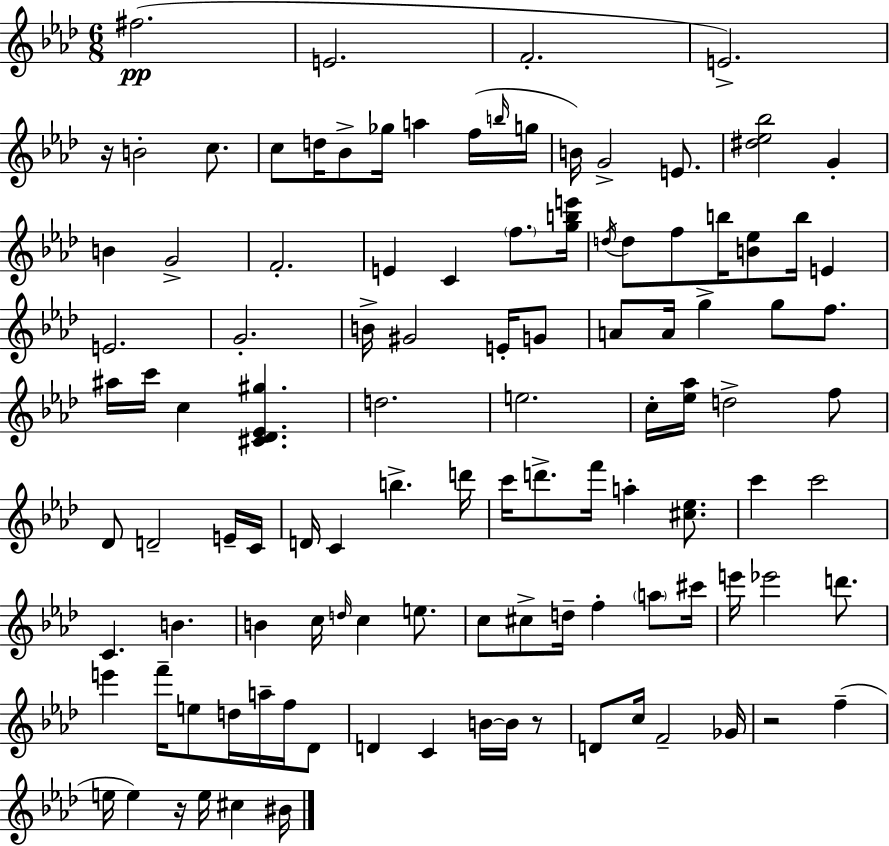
{
  \clef treble
  \numericTimeSignature
  \time 6/8
  \key aes \major
  fis''2.(\pp | e'2. | f'2.-. | e'2.->) | \break r16 b'2-. c''8. | c''8 d''16 bes'8-> ges''16 a''4 f''16( \grace { b''16 } g''16 | b'16) g'2-> e'8. | <dis'' ees'' bes''>2 g'4-. | \break b'4 g'2-> | f'2.-. | e'4 c'4 \parenthesize f''8. <g'' b'' e'''>16 | \acciaccatura { d''16 } d''8 f''8 b''16 <b' ees''>8 b''16 e'4 | \break e'2. | g'2.-. | b'16-> gis'2 e'16-. g'8 | a'8 a'16 g''4-> g''8 f''8. | \break ais''16 c'''16 c''4 <cis' des' ees' gis''>4. | d''2. | e''2. | c''16-. <ees'' aes''>16 d''2-> f''8 | \break des'8 d'2-- e'16-- c'16 | d'16 c'4 b''4.-> d'''16 | c'''16 d'''8.-> f'''16 a''4-. <cis'' ees''>8. | c'''4 c'''2 | \break c'4. b'4. | b'4 c''16 \grace { d''16 } c''4 e''8. | c''8 cis''8-> d''16-- f''4-. \parenthesize a''8 cis'''16 | e'''16 ees'''2 d'''8. | \break e'''4 f'''16-- e''8 d''16 a''16-- f''16 des'8 | d'4 c'4 b'16~ b'16 r8 | d'8 c''16 f'2-- ges'16 | r2 f''4--( | \break e''16 e''4) r16 e''16 cis''4 bis'16 | \bar "|."
}